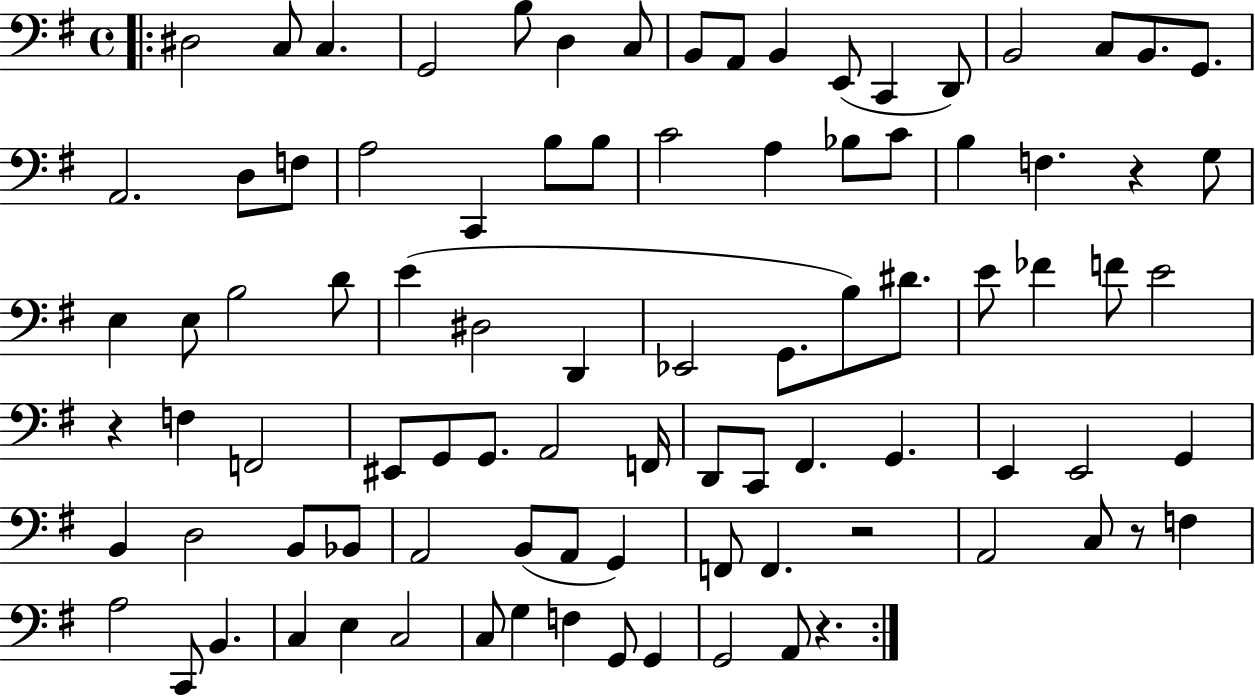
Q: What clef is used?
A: bass